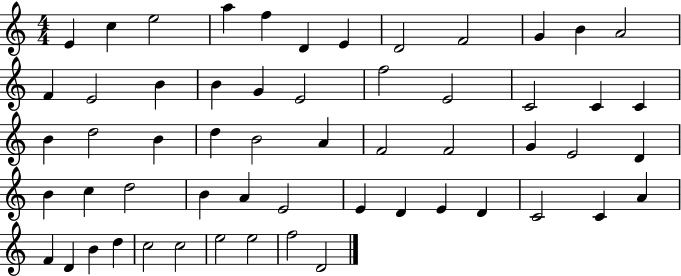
{
  \clef treble
  \numericTimeSignature
  \time 4/4
  \key c \major
  e'4 c''4 e''2 | a''4 f''4 d'4 e'4 | d'2 f'2 | g'4 b'4 a'2 | \break f'4 e'2 b'4 | b'4 g'4 e'2 | f''2 e'2 | c'2 c'4 c'4 | \break b'4 d''2 b'4 | d''4 b'2 a'4 | f'2 f'2 | g'4 e'2 d'4 | \break b'4 c''4 d''2 | b'4 a'4 e'2 | e'4 d'4 e'4 d'4 | c'2 c'4 a'4 | \break f'4 d'4 b'4 d''4 | c''2 c''2 | e''2 e''2 | f''2 d'2 | \break \bar "|."
}